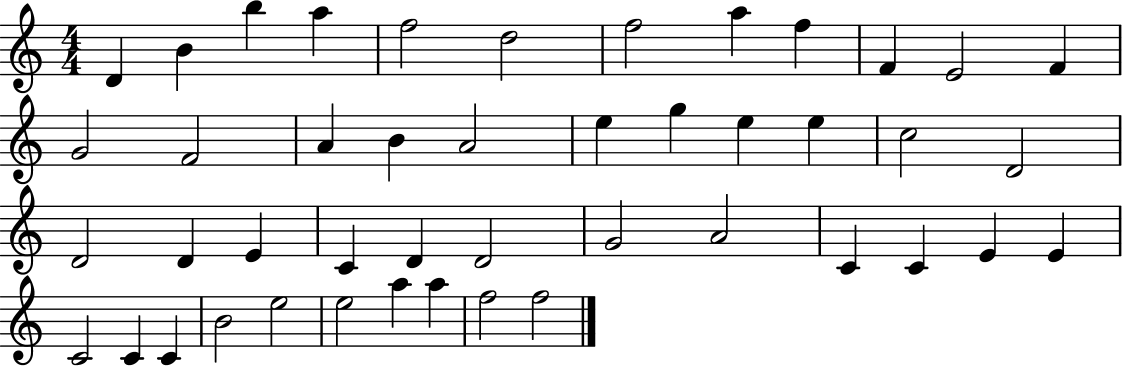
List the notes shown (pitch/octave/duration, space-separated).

D4/q B4/q B5/q A5/q F5/h D5/h F5/h A5/q F5/q F4/q E4/h F4/q G4/h F4/h A4/q B4/q A4/h E5/q G5/q E5/q E5/q C5/h D4/h D4/h D4/q E4/q C4/q D4/q D4/h G4/h A4/h C4/q C4/q E4/q E4/q C4/h C4/q C4/q B4/h E5/h E5/h A5/q A5/q F5/h F5/h